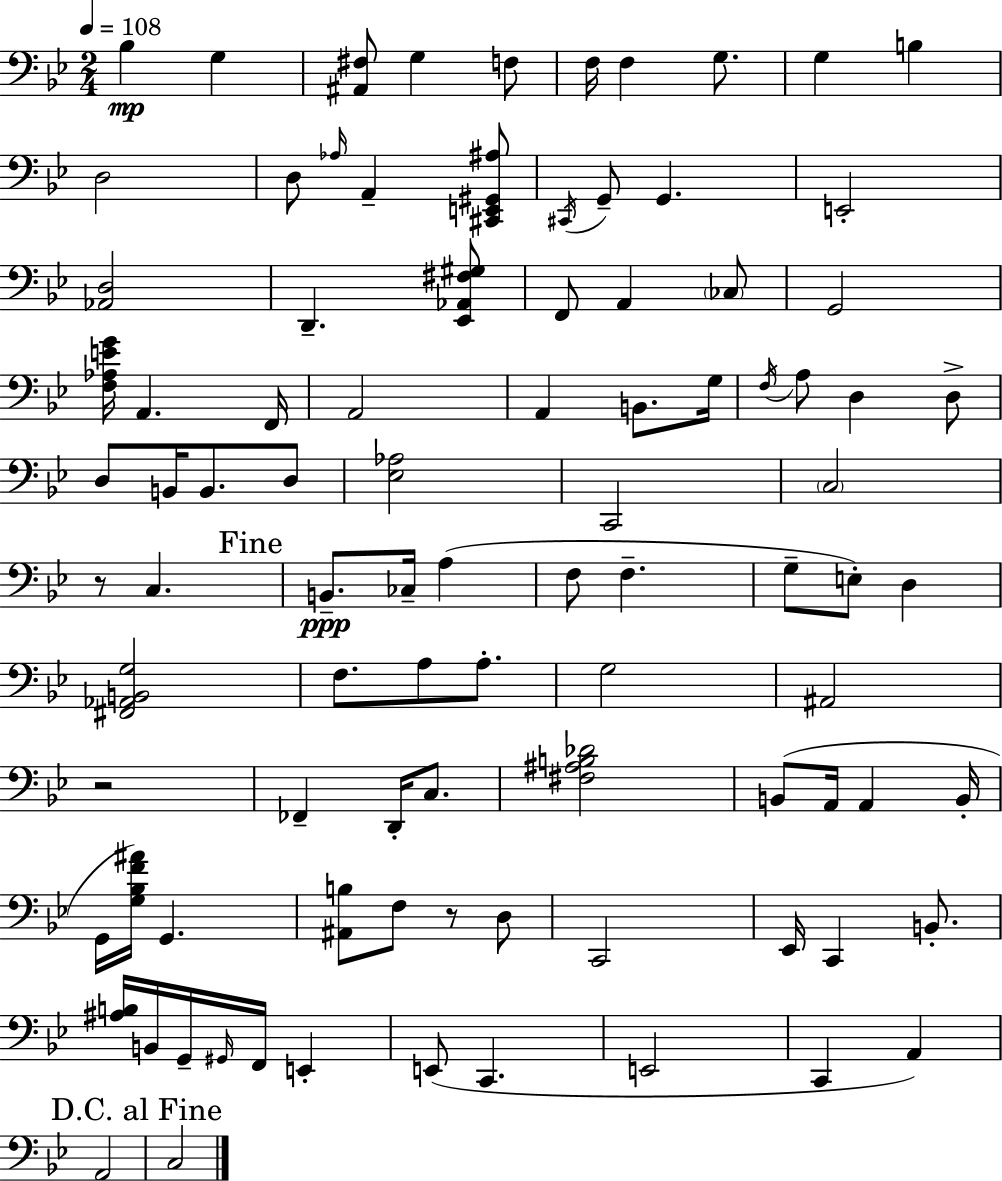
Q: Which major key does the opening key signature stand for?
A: Bb major